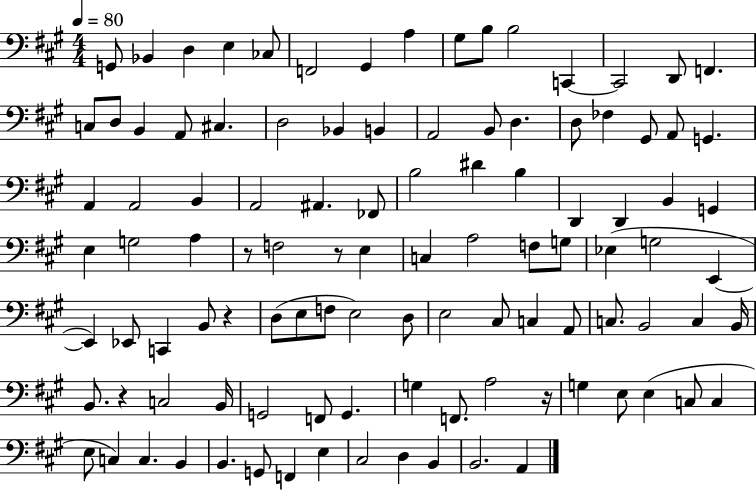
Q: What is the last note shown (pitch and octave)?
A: A2